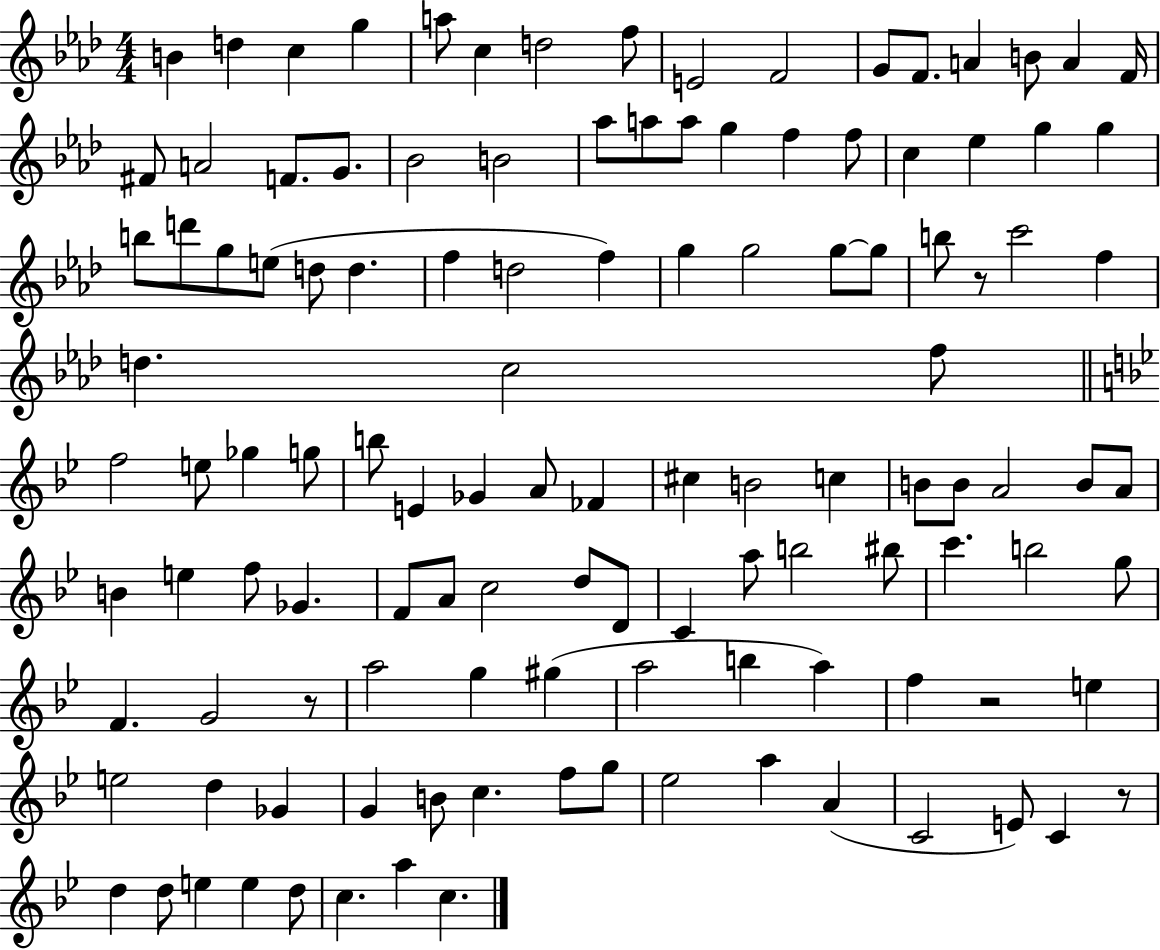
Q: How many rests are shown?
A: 4